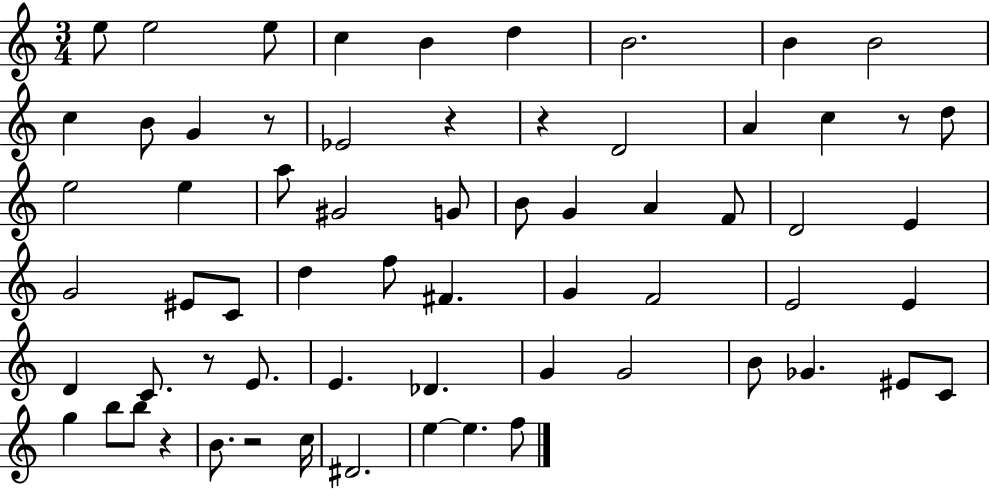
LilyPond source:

{
  \clef treble
  \numericTimeSignature
  \time 3/4
  \key c \major
  e''8 e''2 e''8 | c''4 b'4 d''4 | b'2. | b'4 b'2 | \break c''4 b'8 g'4 r8 | ees'2 r4 | r4 d'2 | a'4 c''4 r8 d''8 | \break e''2 e''4 | a''8 gis'2 g'8 | b'8 g'4 a'4 f'8 | d'2 e'4 | \break g'2 eis'8 c'8 | d''4 f''8 fis'4. | g'4 f'2 | e'2 e'4 | \break d'4 c'8. r8 e'8. | e'4. des'4. | g'4 g'2 | b'8 ges'4. eis'8 c'8 | \break g''4 b''8 b''8 r4 | b'8. r2 c''16 | dis'2. | e''4~ e''4. f''8 | \break \bar "|."
}